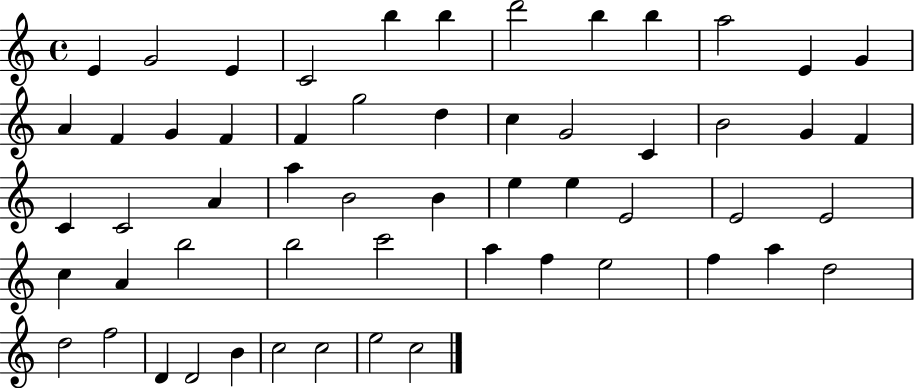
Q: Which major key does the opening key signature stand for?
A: C major